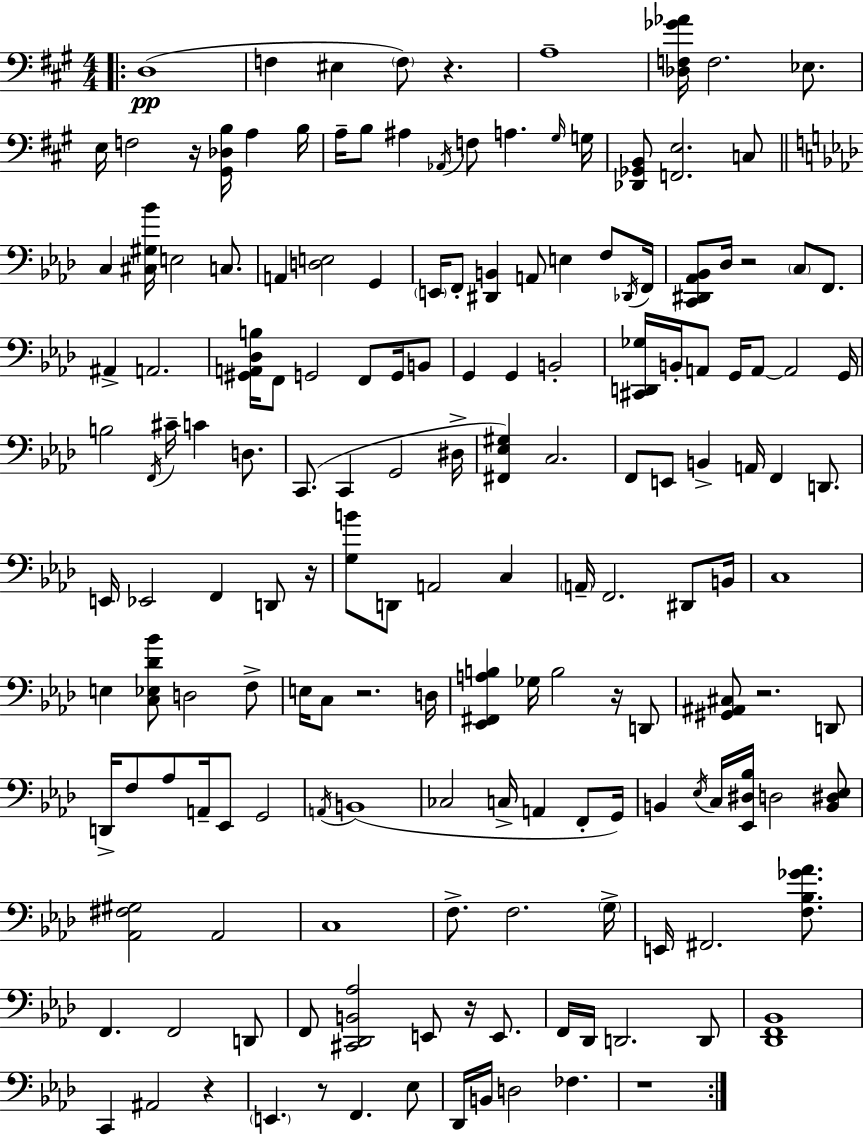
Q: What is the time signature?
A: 4/4